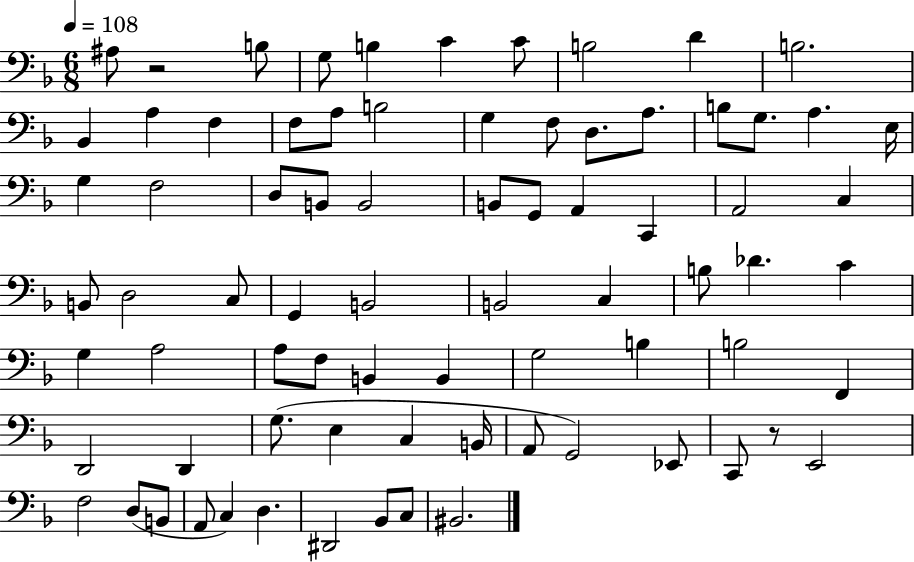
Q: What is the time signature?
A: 6/8